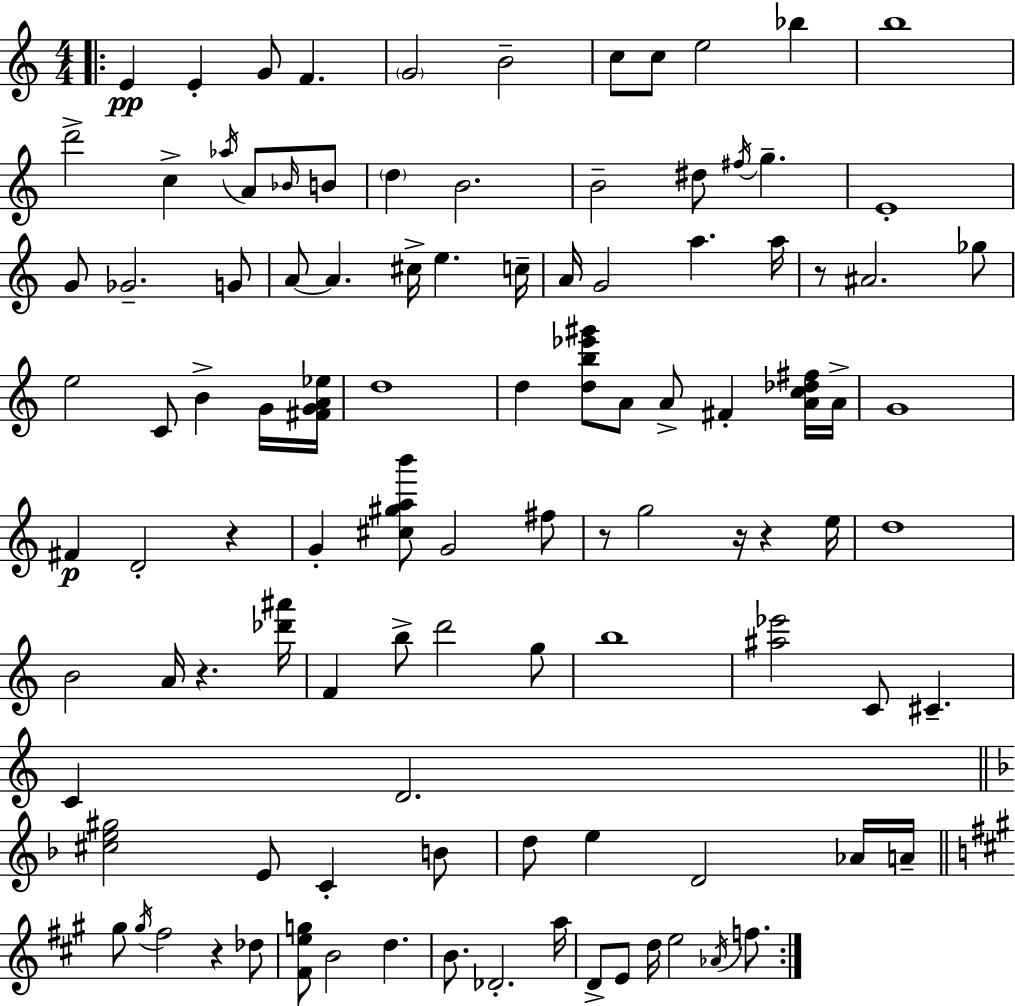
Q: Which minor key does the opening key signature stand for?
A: A minor